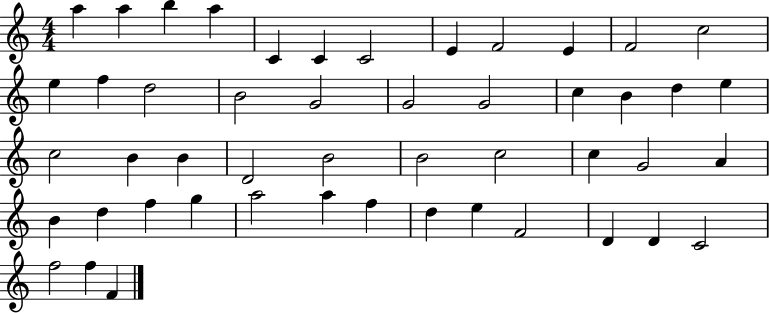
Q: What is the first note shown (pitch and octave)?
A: A5